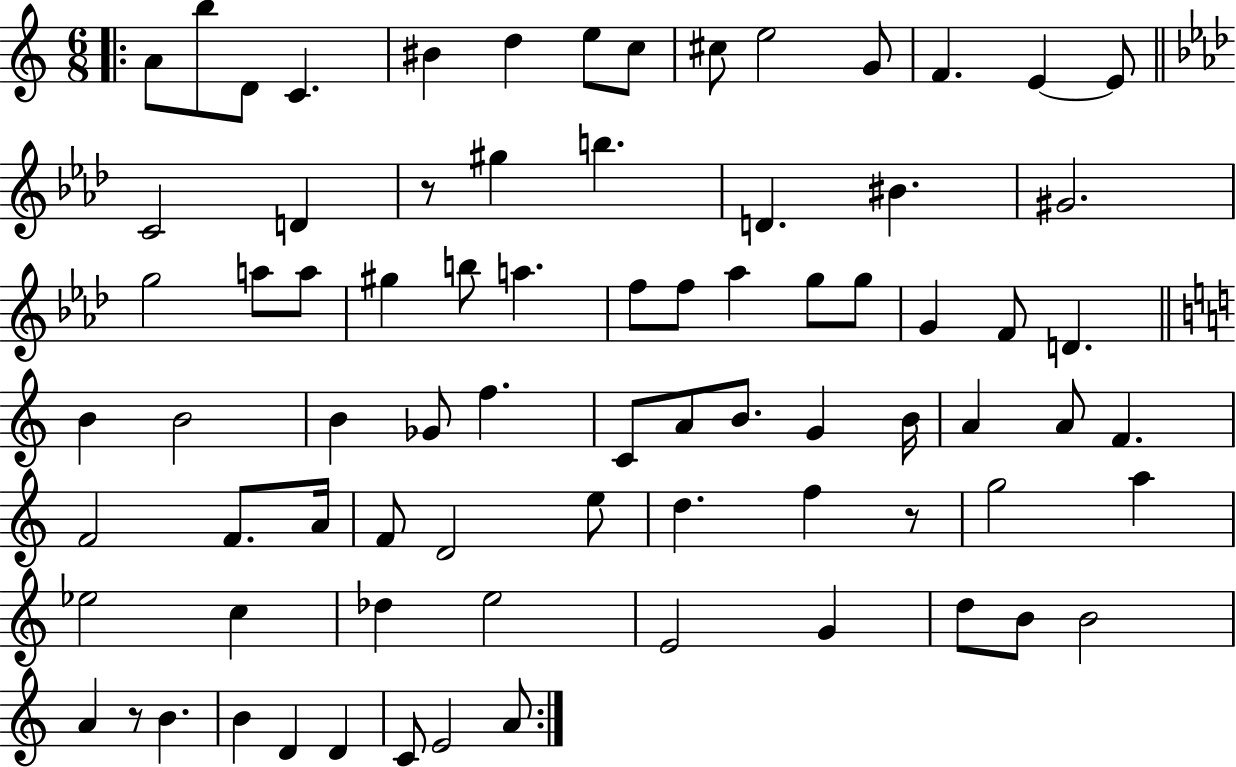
{
  \clef treble
  \numericTimeSignature
  \time 6/8
  \key c \major
  \repeat volta 2 { \bar ".|:" a'8 b''8 d'8 c'4. | bis'4 d''4 e''8 c''8 | cis''8 e''2 g'8 | f'4. e'4~ e'8 | \break \bar "||" \break \key aes \major c'2 d'4 | r8 gis''4 b''4. | d'4. bis'4. | gis'2. | \break g''2 a''8 a''8 | gis''4 b''8 a''4. | f''8 f''8 aes''4 g''8 g''8 | g'4 f'8 d'4. | \break \bar "||" \break \key c \major b'4 b'2 | b'4 ges'8 f''4. | c'8 a'8 b'8. g'4 b'16 | a'4 a'8 f'4. | \break f'2 f'8. a'16 | f'8 d'2 e''8 | d''4. f''4 r8 | g''2 a''4 | \break ees''2 c''4 | des''4 e''2 | e'2 g'4 | d''8 b'8 b'2 | \break a'4 r8 b'4. | b'4 d'4 d'4 | c'8 e'2 a'8 | }
}